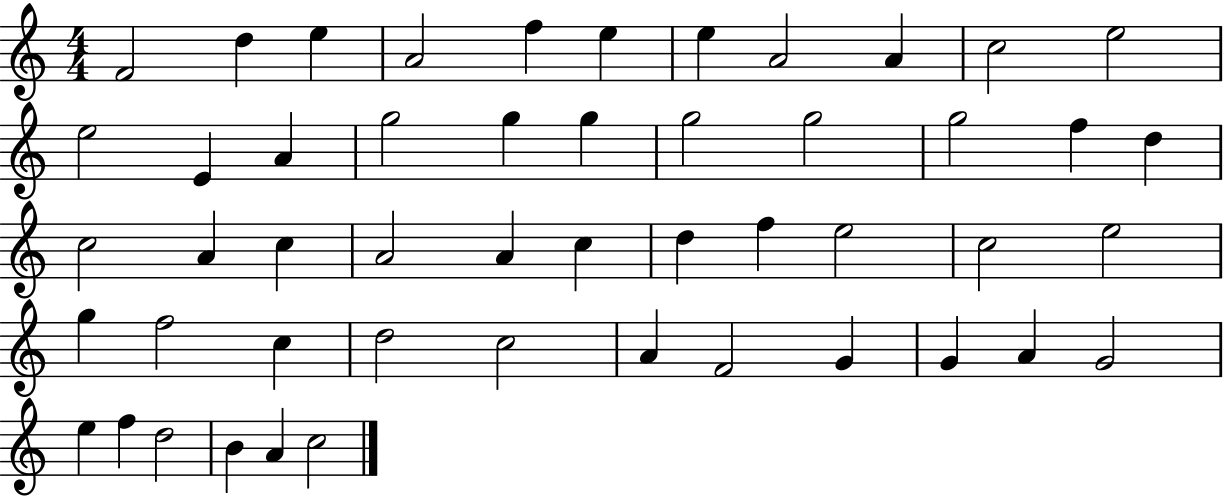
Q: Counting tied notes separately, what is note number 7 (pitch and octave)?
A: E5